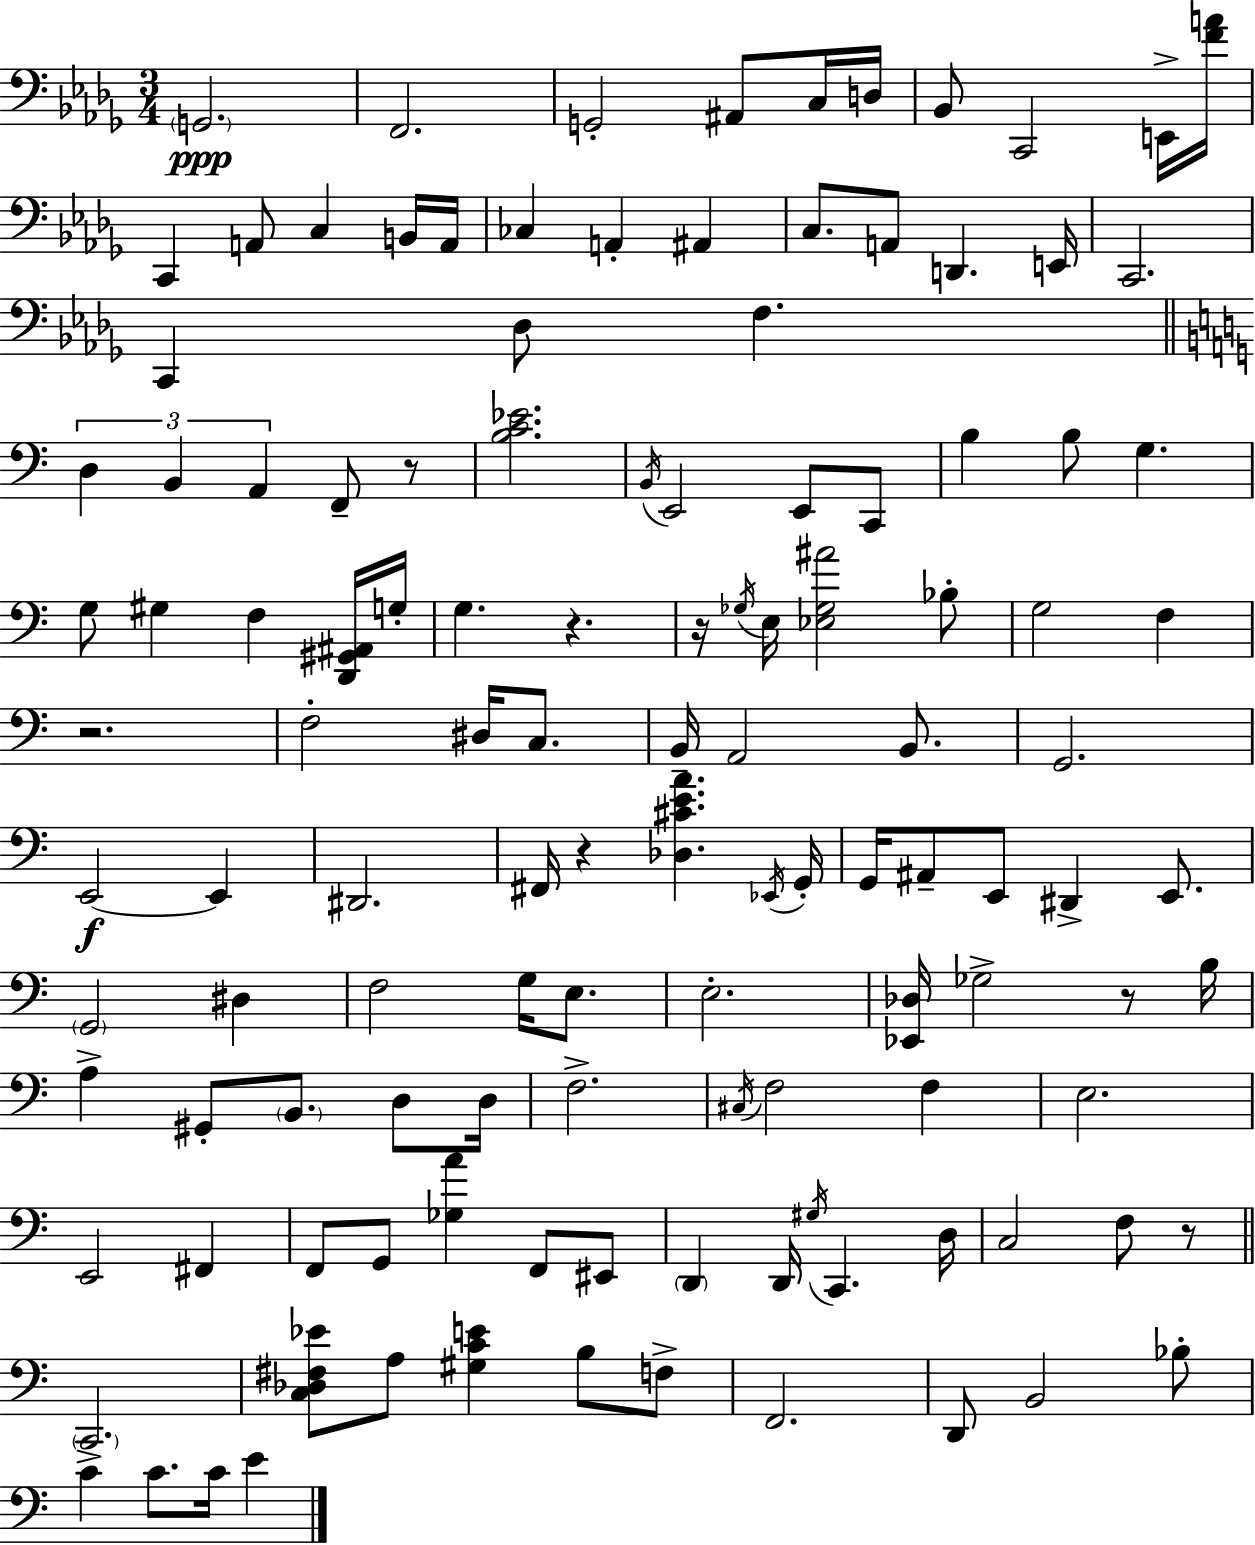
G2/h. F2/h. G2/h A#2/e C3/s D3/s Bb2/e C2/h E2/s [F4,A4]/s C2/q A2/e C3/q B2/s A2/s Cb3/q A2/q A#2/q C3/e. A2/e D2/q. E2/s C2/h. C2/q Db3/e F3/q. 3(D3/q B2/q A2/q) F2/e R/e [B3,C4,Eb4]/h. {B2/s} E2/h E2/e C2/e B3/q B3/e G3/q. G3/e G#3/q F3/q [D2,G#2,A#2]/s G3/s G3/q. R/q. R/s {Gb3/s} E3/s [Eb3,Gb3,A#4]/h Bb3/e G3/h F3/q R/h. F3/h D#3/s C3/e. B2/s A2/h B2/e. G2/h. E2/h E2/q D#2/h. F#2/s R/q [Db3,C#4,E4,A4]/q. {Eb2/s} G2/s G2/s A#2/e E2/e D#2/q E2/e. G2/h D#3/q F3/h G3/s E3/e. E3/h. [Eb2,Db3]/s Gb3/h R/e B3/s A3/q G#2/e B2/e. D3/e D3/s F3/h. {C#3/s} F3/h F3/q E3/h. E2/h F#2/q F2/e G2/e [Gb3,A4]/q F2/e E#2/e D2/q D2/s {G#3/s} C2/q. D3/s C3/h F3/e R/e C2/h. [C3,Db3,F#3,Eb4]/e A3/e [G#3,C4,E4]/q B3/e F3/e F2/h. D2/e B2/h Bb3/e C4/q C4/e. C4/s E4/q